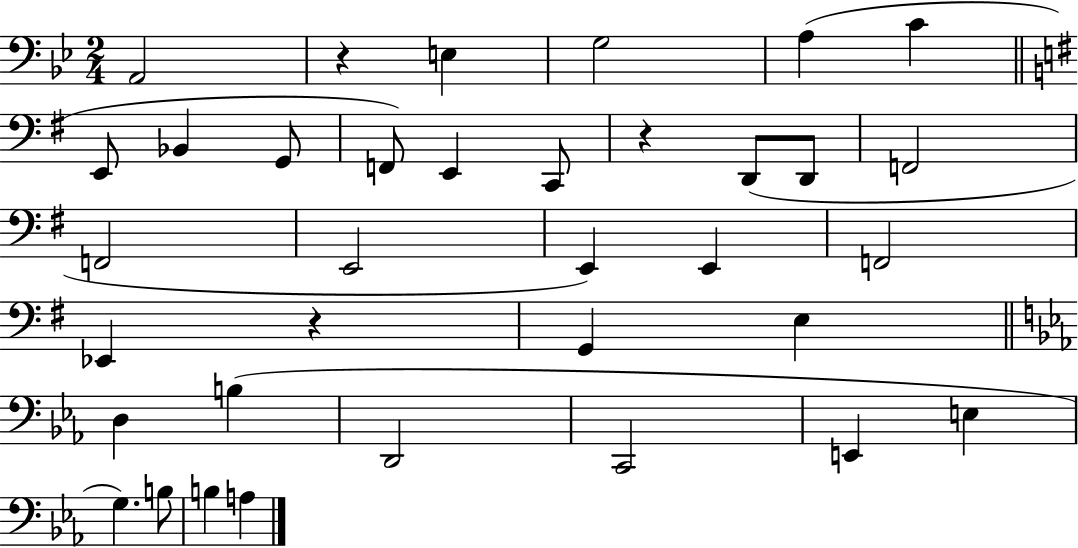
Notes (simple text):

A2/h R/q E3/q G3/h A3/q C4/q E2/e Bb2/q G2/e F2/e E2/q C2/e R/q D2/e D2/e F2/h F2/h E2/h E2/q E2/q F2/h Eb2/q R/q G2/q E3/q D3/q B3/q D2/h C2/h E2/q E3/q G3/q. B3/e B3/q A3/q